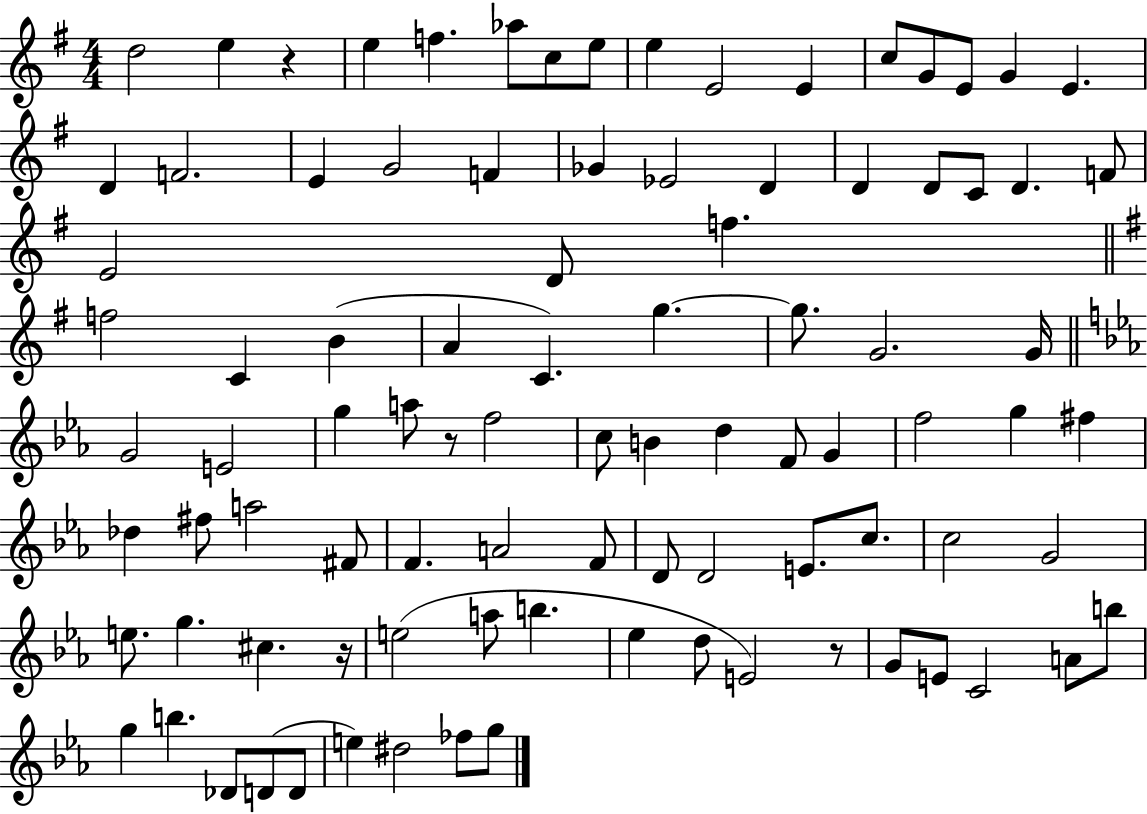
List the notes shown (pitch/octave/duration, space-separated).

D5/h E5/q R/q E5/q F5/q. Ab5/e C5/e E5/e E5/q E4/h E4/q C5/e G4/e E4/e G4/q E4/q. D4/q F4/h. E4/q G4/h F4/q Gb4/q Eb4/h D4/q D4/q D4/e C4/e D4/q. F4/e E4/h D4/e F5/q. F5/h C4/q B4/q A4/q C4/q. G5/q. G5/e. G4/h. G4/s G4/h E4/h G5/q A5/e R/e F5/h C5/e B4/q D5/q F4/e G4/q F5/h G5/q F#5/q Db5/q F#5/e A5/h F#4/e F4/q. A4/h F4/e D4/e D4/h E4/e. C5/e. C5/h G4/h E5/e. G5/q. C#5/q. R/s E5/h A5/e B5/q. Eb5/q D5/e E4/h R/e G4/e E4/e C4/h A4/e B5/e G5/q B5/q. Db4/e D4/e D4/e E5/q D#5/h Fb5/e G5/e